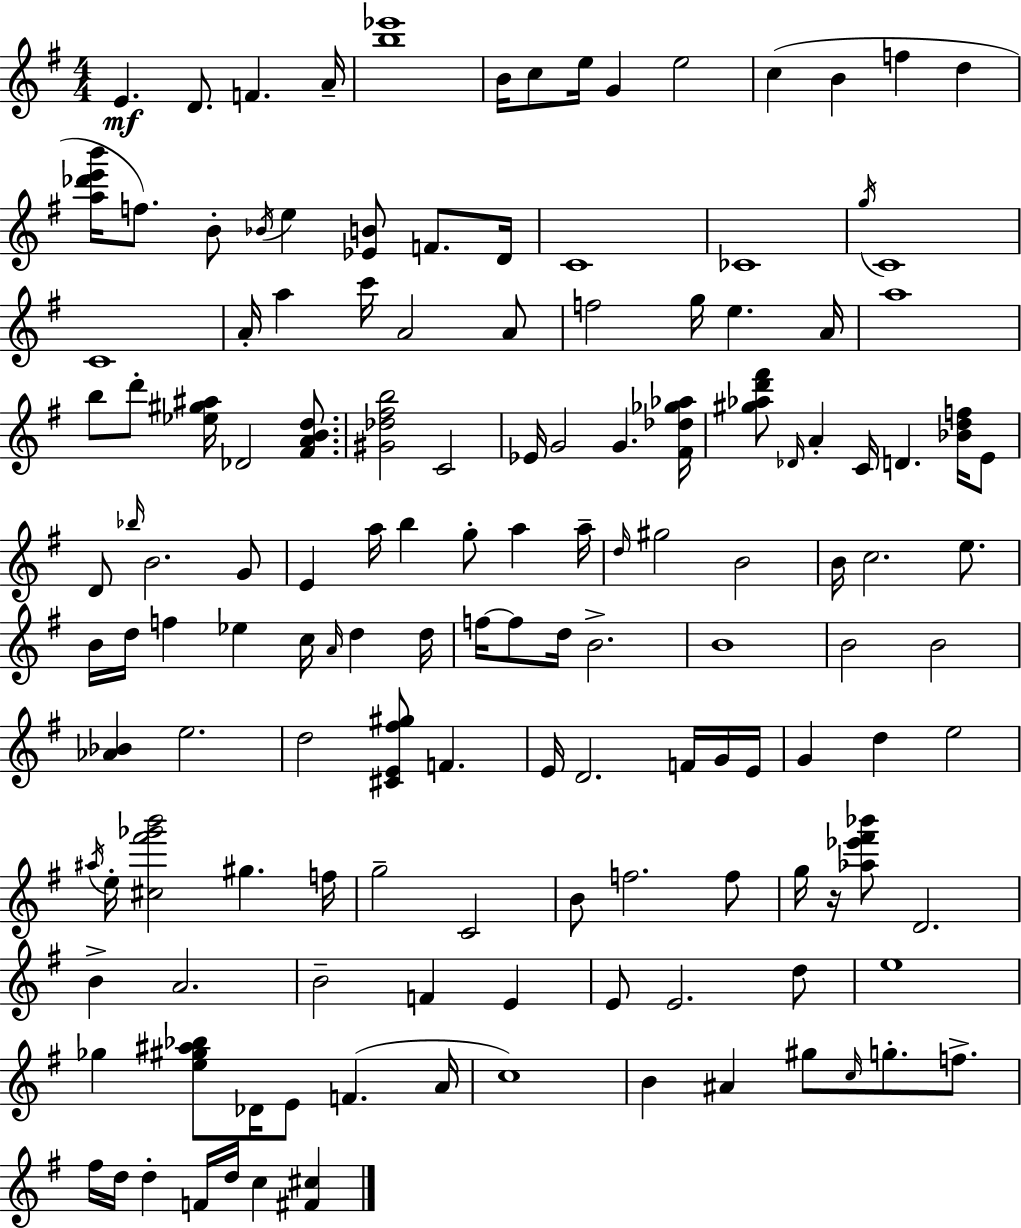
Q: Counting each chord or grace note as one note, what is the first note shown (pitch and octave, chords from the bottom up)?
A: E4